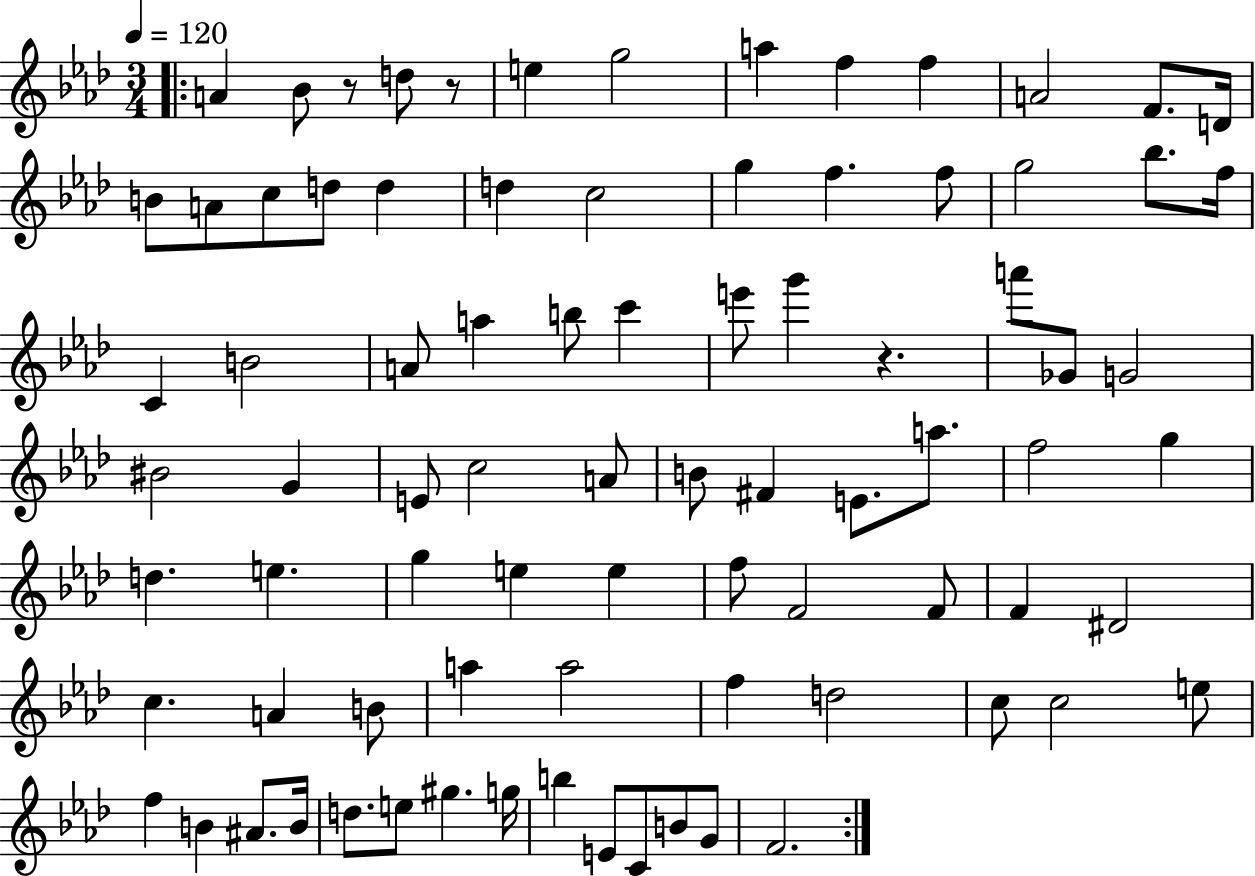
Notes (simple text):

A4/q Bb4/e R/e D5/e R/e E5/q G5/h A5/q F5/q F5/q A4/h F4/e. D4/s B4/e A4/e C5/e D5/e D5/q D5/q C5/h G5/q F5/q. F5/e G5/h Bb5/e. F5/s C4/q B4/h A4/e A5/q B5/e C6/q E6/e G6/q R/q. A6/e Gb4/e G4/h B#4/h G4/q E4/e C5/h A4/e B4/e F#4/q E4/e. A5/e. F5/h G5/q D5/q. E5/q. G5/q E5/q E5/q F5/e F4/h F4/e F4/q D#4/h C5/q. A4/q B4/e A5/q A5/h F5/q D5/h C5/e C5/h E5/e F5/q B4/q A#4/e. B4/s D5/e. E5/e G#5/q. G5/s B5/q E4/e C4/e B4/e G4/e F4/h.